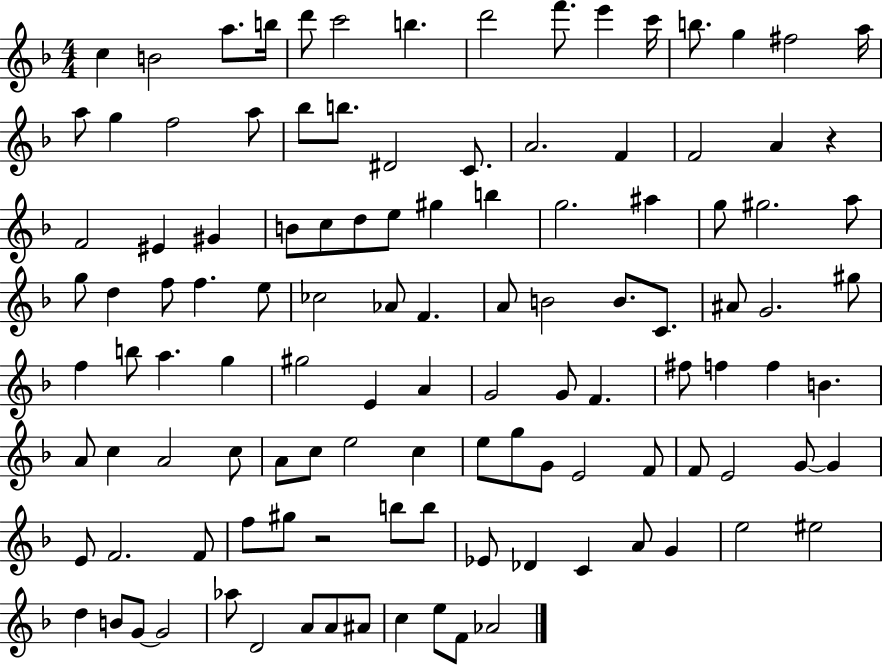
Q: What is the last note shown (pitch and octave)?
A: Ab4